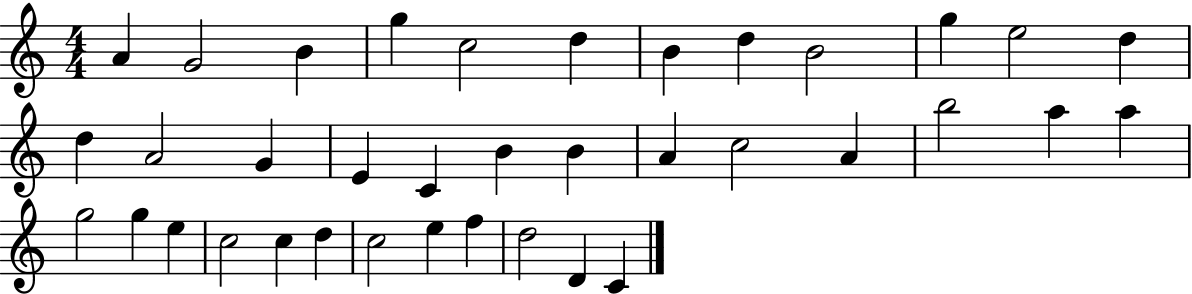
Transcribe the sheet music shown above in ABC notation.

X:1
T:
M:4/4
L:1/8
K:C
A2 G4 B2 | g2 c4 d2 | B2 d2 B4 | g2 e4 d2 |
d2 A4 G2 | E2 C2 B2 B2 | A2 c4 A2 | b4 a2 a2 |
g4 g2 e2 | c4 c2 d2 | c4 e2 f2 | d4 D2 C2 |]